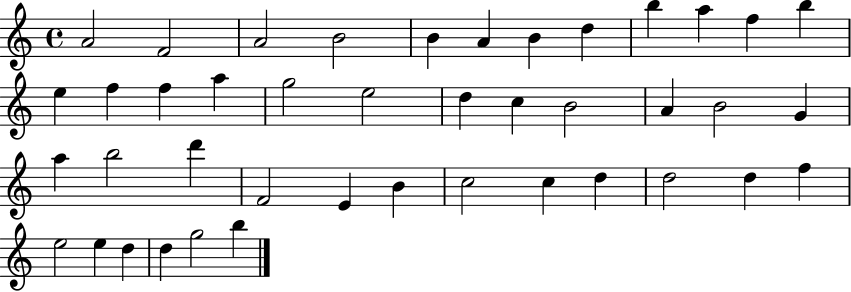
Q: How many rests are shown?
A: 0